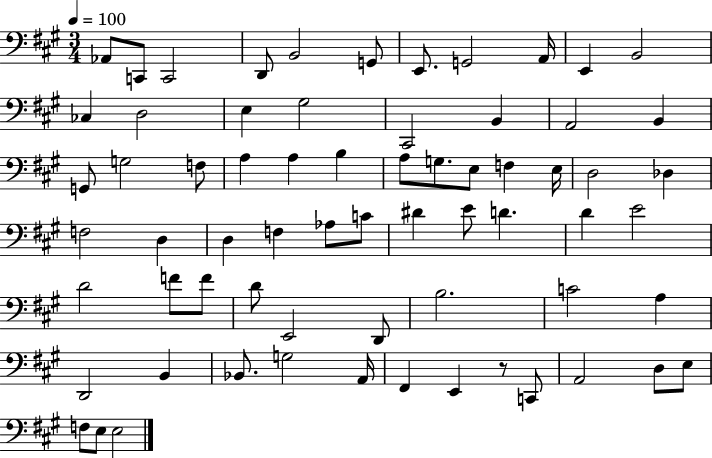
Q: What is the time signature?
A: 3/4